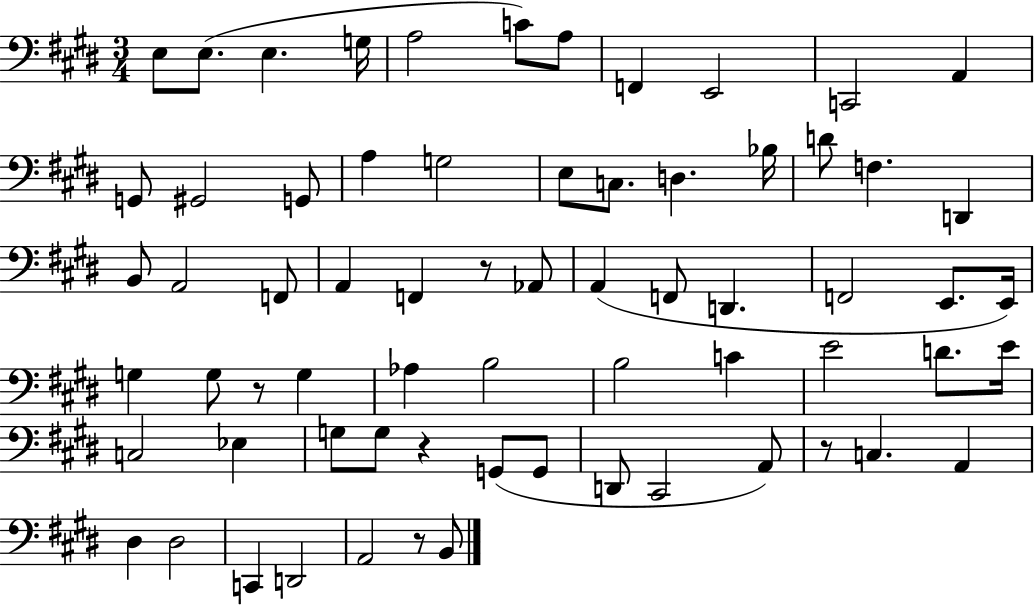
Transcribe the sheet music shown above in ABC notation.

X:1
T:
M:3/4
L:1/8
K:E clef=bass
E, (E,3/2 E,3 =G,/2 | A,4 =C) A, | =F,,2 E,,4 | =C,,4 A,,2 |
=G,, ^G,,4 =G,, | A,2 =G,4 | E, =C,3/2 =D,3 _B,/2 | =D =F,3 =D,,2 |
B,, A,,4 =F,, | A,,2 =F,,2 z _A,, | (A,,2 =F,, =D,,3 | =F,,4 E,,3/2 E,,/2) |
=G,2 =G, z =G,2 | _A,2 B,4 | B,4 =C2 | E4 =D3/2 E/2 |
=C,4 _E,2 | =G, =G, z2 (=G,, =G,, | =D,, C,,4 A,,) | z =C,3 A,,2 |
D,2 D,4 | =C,,2 =D,,4 | A,,4 z B,, |]